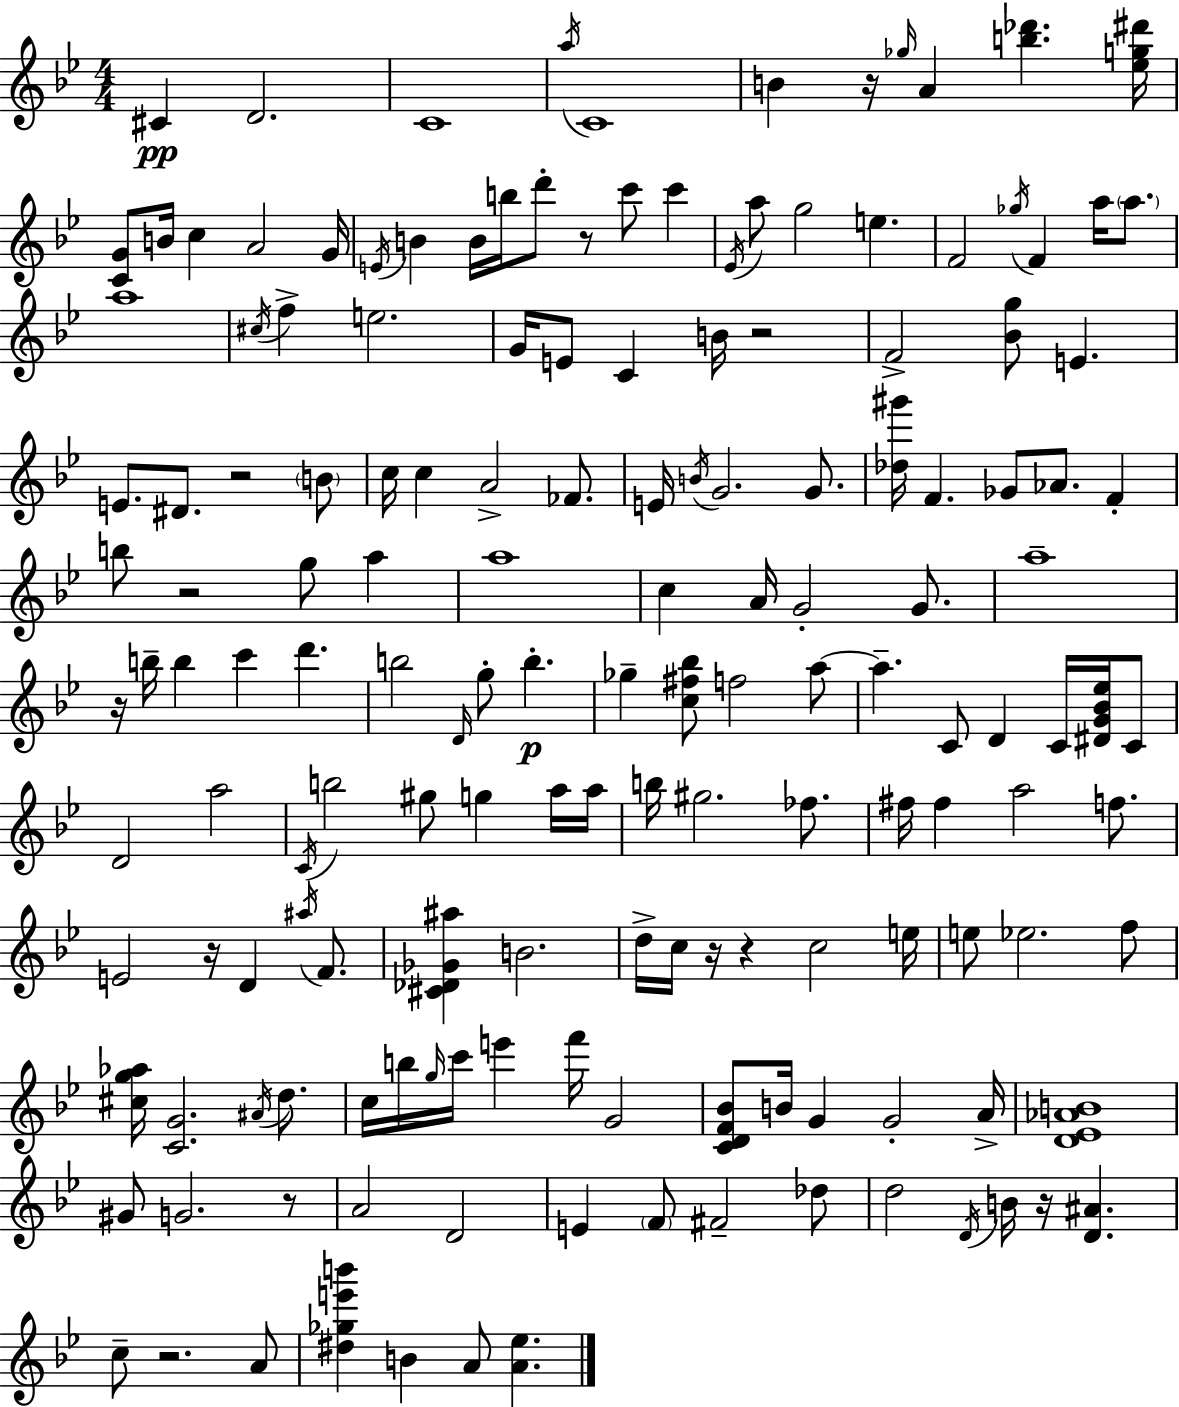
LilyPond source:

{
  \clef treble
  \numericTimeSignature
  \time 4/4
  \key bes \major
  cis'4\pp d'2. | c'1 | \acciaccatura { a''16 } c'1 | b'4 r16 \grace { ges''16 } a'4 <b'' des'''>4. <ees'' g'' dis'''>16 | \break <c' g'>8 b'16 c''4 a'2 g'16 | \acciaccatura { e'16 } b'4 b'16 b''16 d'''8-. r8 c'''8 c'''4 | \acciaccatura { ees'16 } a''8 g''2 e''4. | f'2 \acciaccatura { ges''16 } f'4 a''16 \parenthesize a''8. | \break a''1 | \acciaccatura { cis''16 } f''4-> e''2. | g'16 e'8 c'4 b'16 r2 | f'2-> <bes' g''>8 e'4. | \break e'8. dis'8. r2 \parenthesize b'8 | c''16 c''4 a'2-> fes'8. | e'16 \acciaccatura { b'16 } g'2. g'8. | <des'' gis'''>16 f'4. ges'8 aes'8. f'4-. | \break b''8 r2 g''8 a''4 | a''1 | c''4 a'16 g'2-. g'8. | a''1-- | \break r16 b''16-- b''4 c'''4 d'''4. | b''2 \grace { d'16 } g''8-. b''4.-.\p | ges''4-- <c'' fis'' bes''>8 f''2 a''8~ | a''4.-- c'8 d'4 c'16 <dis' g' bes' ees''>16 c'8 | \break d'2 a''2 | \acciaccatura { c'16 } b''2 gis''8 g''4 a''16 a''16 | b''16 gis''2. fes''8. | fis''16 fis''4 a''2 f''8. | \break e'2 r16 d'4 \acciaccatura { ais''16 } f'8. | <cis' des' ges' ais''>4 b'2. | d''16-> c''16 r16 r4 c''2 e''16 | e''8 ees''2. f''8 | \break <cis'' g'' aes''>16 <c' g'>2. \acciaccatura { ais'16 } d''8. | c''16 b''16 \grace { g''16 } c'''16 e'''4 f'''16 g'2 | <c' d' f' bes'>8 b'16 g'4 g'2-. a'16-> | <d' ees' aes' b'>1 | \break gis'8 g'2. r8 | a'2 d'2 | e'4 \parenthesize f'8 fis'2-- des''8 | d''2 \acciaccatura { d'16 } b'16 r16 <d' ais'>4. | \break c''8-- r2. a'8 | <dis'' ges'' e''' b'''>4 b'4 a'8 <a' ees''>4. | \bar "|."
}